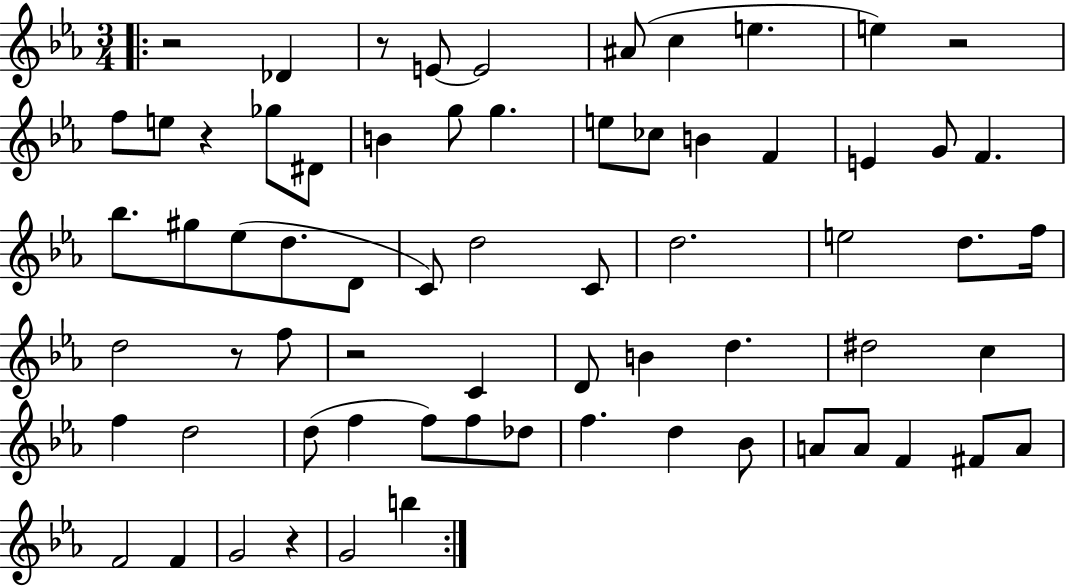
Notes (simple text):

R/h Db4/q R/e E4/e E4/h A#4/e C5/q E5/q. E5/q R/h F5/e E5/e R/q Gb5/e D#4/e B4/q G5/e G5/q. E5/e Cb5/e B4/q F4/q E4/q G4/e F4/q. Bb5/e. G#5/e Eb5/e D5/e. D4/e C4/e D5/h C4/e D5/h. E5/h D5/e. F5/s D5/h R/e F5/e R/h C4/q D4/e B4/q D5/q. D#5/h C5/q F5/q D5/h D5/e F5/q F5/e F5/e Db5/e F5/q. D5/q Bb4/e A4/e A4/e F4/q F#4/e A4/e F4/h F4/q G4/h R/q G4/h B5/q